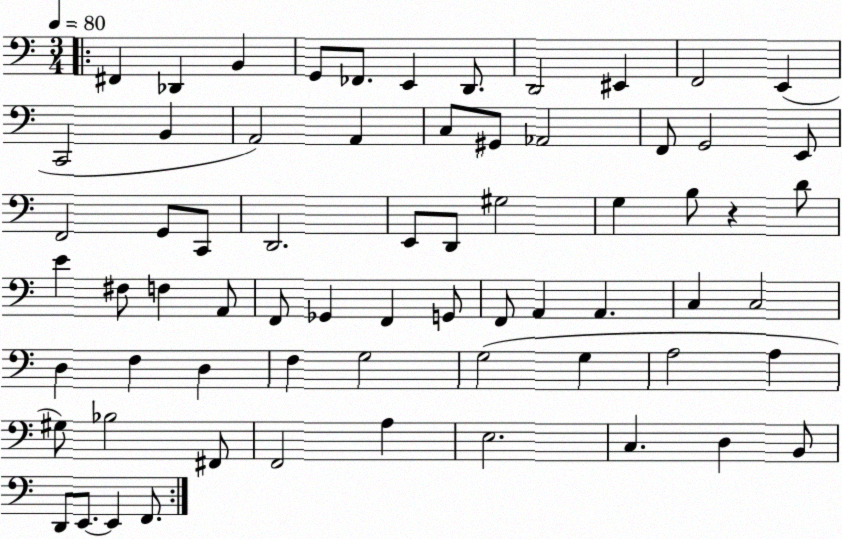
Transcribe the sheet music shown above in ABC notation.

X:1
T:
M:3/4
L:1/8
Q:1/4=80
K:C clef=bass
|: ^F,,2 _D,,2 B,,2 | G,, _F,,3/2 E,,2 D,,3/2 | D,,4 ^E,,2 | F,,4 (E,,2 |
C,,4 B,,2 | A,,4) A,,2 | C, ^G,, _A,,4 | F,, G,,4 E,, |
F,,4 G,, C,, | D,,6 | E,, D,, ^G,4 | G,2 B, z2 D |
E2 ^F, =F,2 A,, | F,, _G,,2 F,,2 =G,, | F,, A,,2 A,,3 | C,2 C,4 |
D,2 F,2 D,2 | F,2 G,4 | (G,4 G,2 | A,4 A,2 |
^G,) _B,4 ^F,, | F,,4 A,2 | E,6 | C,3 D,2 B,, |
D,, E,,3/2- E,,2 F,,3/2 :|